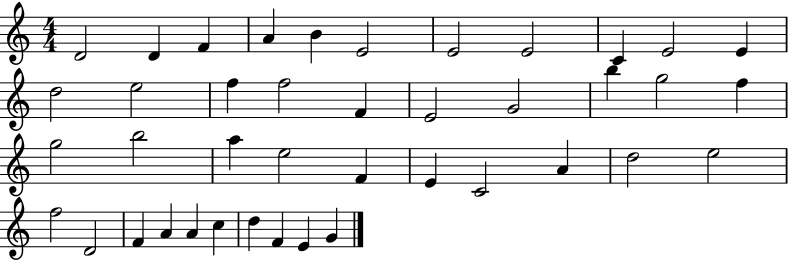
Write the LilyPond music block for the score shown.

{
  \clef treble
  \numericTimeSignature
  \time 4/4
  \key c \major
  d'2 d'4 f'4 | a'4 b'4 e'2 | e'2 e'2 | c'4 e'2 e'4 | \break d''2 e''2 | f''4 f''2 f'4 | e'2 g'2 | b''4 g''2 f''4 | \break g''2 b''2 | a''4 e''2 f'4 | e'4 c'2 a'4 | d''2 e''2 | \break f''2 d'2 | f'4 a'4 a'4 c''4 | d''4 f'4 e'4 g'4 | \bar "|."
}